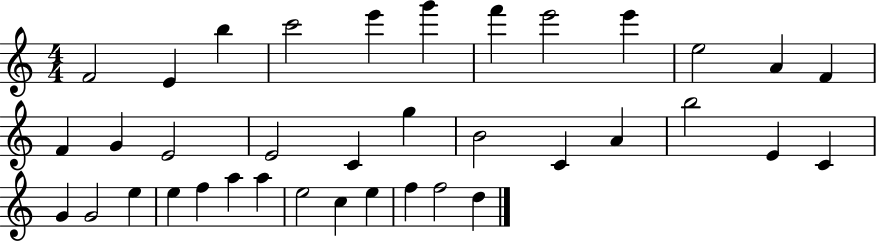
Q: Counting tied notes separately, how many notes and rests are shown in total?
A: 37